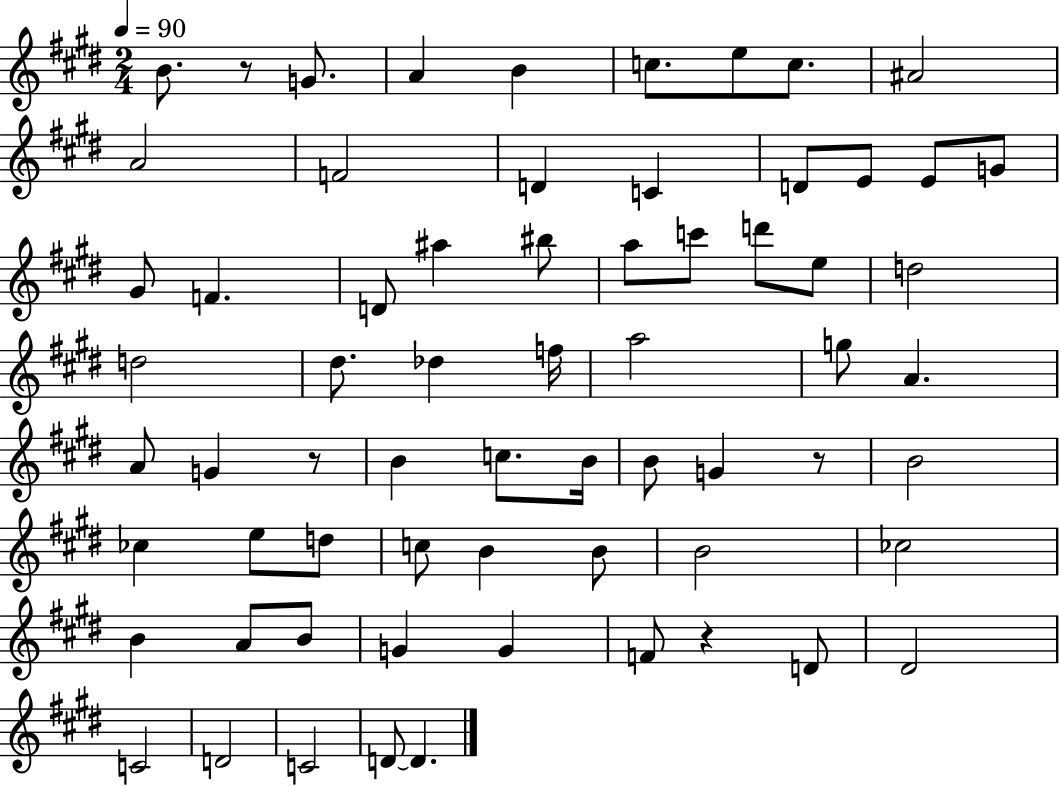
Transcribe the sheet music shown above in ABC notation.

X:1
T:
M:2/4
L:1/8
Q:1/4=90
K:E
B3/2 z =G3/2 | A2 B2 | =c3/2 e =c3/2 | ^A4 |
A4 | =F4 | =D2 =C2 | =D E E =G |
G =F3 | =D ^a2 ^b | a =c' =d' e | =d4 |
=d4 | d3/2 _d2 =f/2 | a4 | =g A3 |
A =G2 z | B2 =c3/2 B/2 | B =G2 z | B4 |
_c2 e =d | =c B2 B | B4 | _c4 |
B2 A B | =G2 =G2 | =F z2 =D | D4 |
=C4 | =D4 | =C4 | =D- =D3 |]